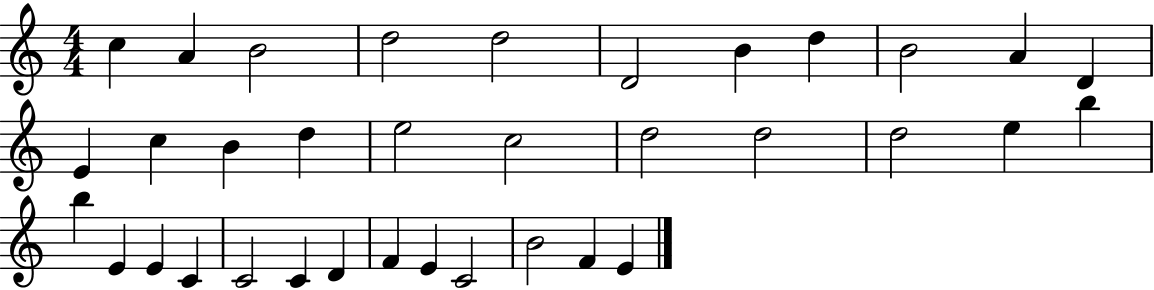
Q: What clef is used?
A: treble